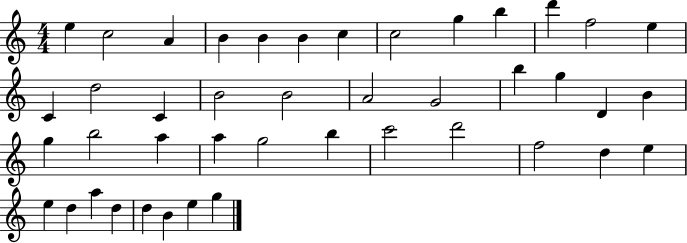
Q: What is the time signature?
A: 4/4